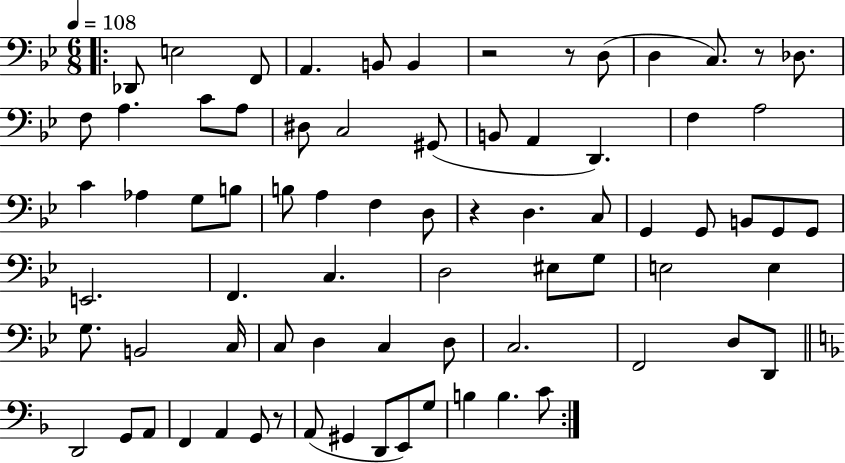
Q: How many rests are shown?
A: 5